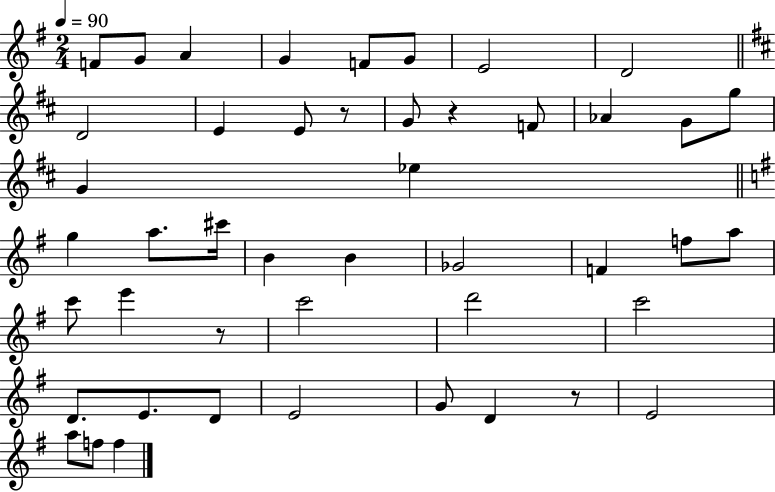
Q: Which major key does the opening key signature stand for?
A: G major